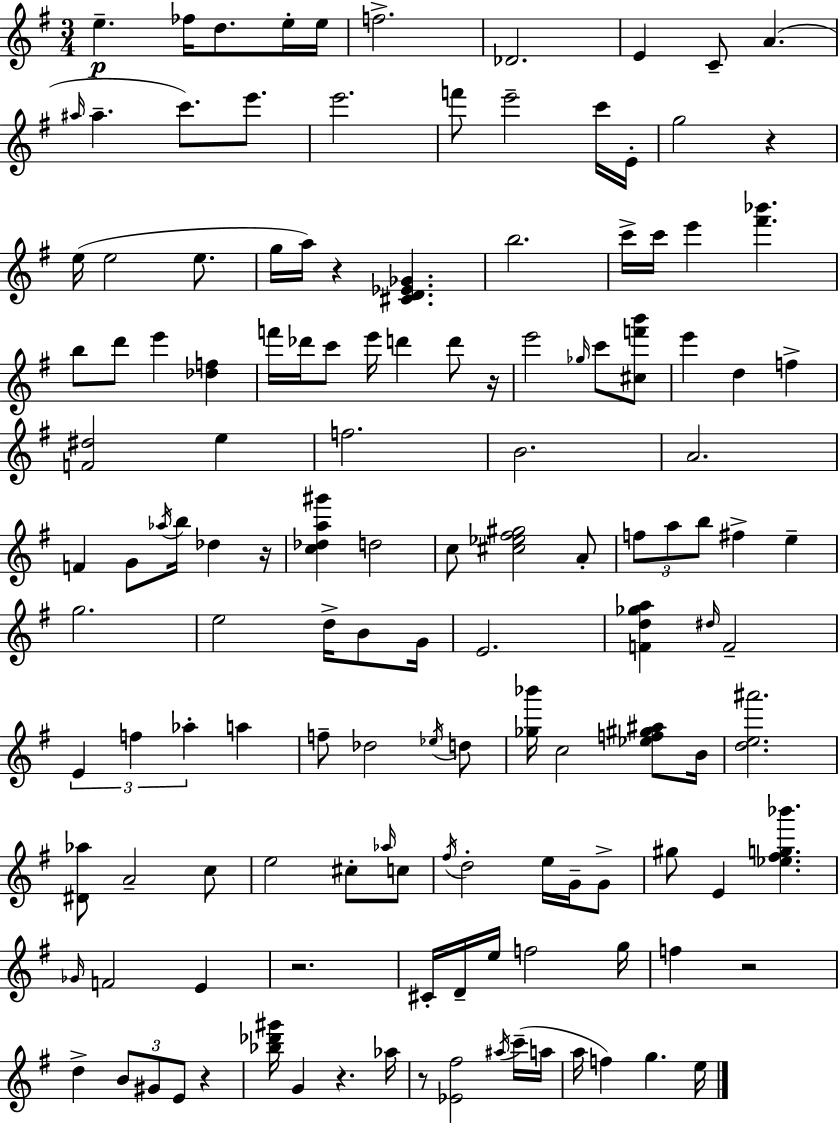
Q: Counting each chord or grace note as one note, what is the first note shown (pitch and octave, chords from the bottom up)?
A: E5